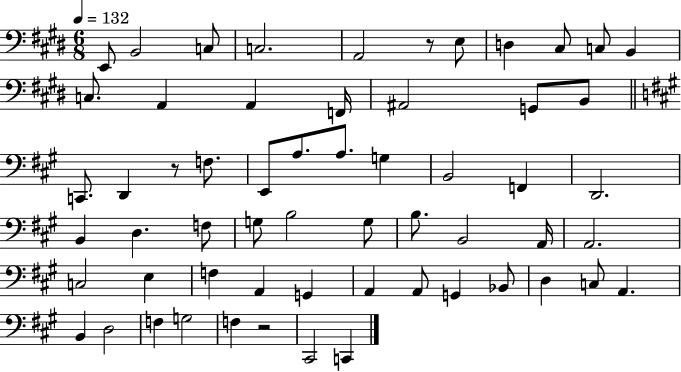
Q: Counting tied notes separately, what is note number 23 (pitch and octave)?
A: A3